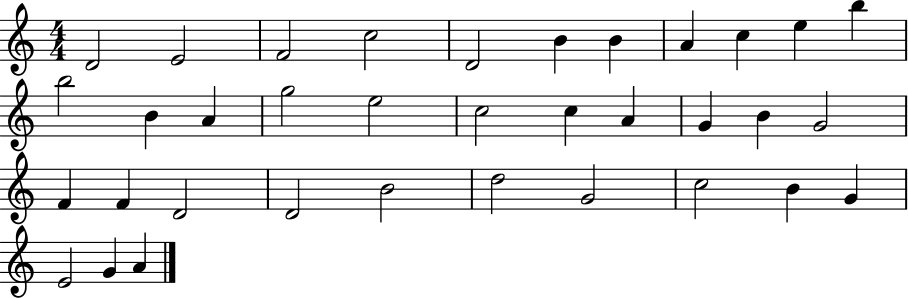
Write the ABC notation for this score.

X:1
T:
M:4/4
L:1/8
K:C
D4 E4 | F4 c4 | D4 B2 B2 | A2 c2 e2 b2 |
b4 B2 A2 | g4 e4 | c4 c2 A2 | G2 B2 G4 |
F2 F2 D4 | D4 B4 | d4 G4 | c4 B2 G2 |
E4 G2 A2 |]